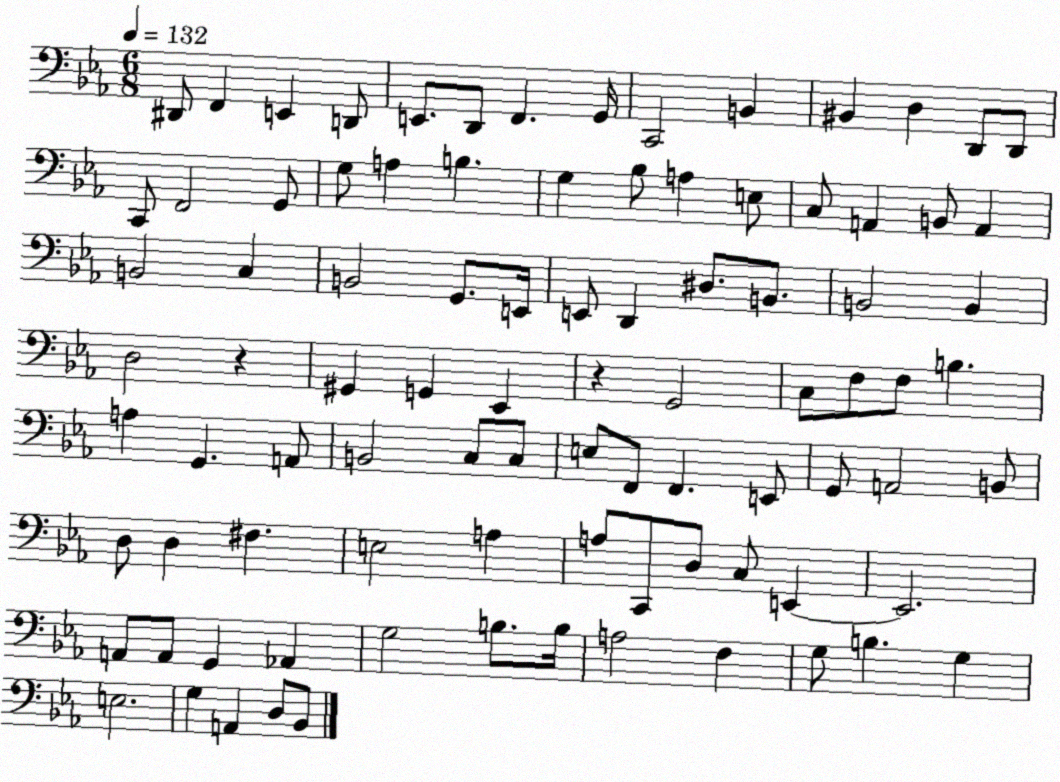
X:1
T:
M:6/8
L:1/8
Q:1/4=132
K:Eb clef=bass
^D,, F,,2 =E,,2 =D,, | =E,,3/2 D,, F,,3 G,,/2 | C,,4 =B,,2 | ^B,,2 D,2 D,, D,, |
C,, F,,4 G,, | G, =A,2 =B,3 | G,2 B, =A,2 =E, | C, =A,,2 =B,, =A,,2 |
=B,,4 C,2 | =B,,4 G,,3/2 =E,,/2 | =E,, D,,2 ^D,3/2 =B,,3/2 | =B,,4 =B,,2 |
D,4 z2 | ^G,,2 =G,,2 E,,2 | z2 G,,4 | C, F, F, =B,3 |
=A,2 G,,3 =A,, | =B,,4 C, C, | =E, F,, F,,3 =E,, | G,, =A,,4 =B,, |
D, D,2 ^F,3 | =E,4 =A,2 | =A, C,, D, C, =E,,2- | =E,,6 |
=A,, =A,, G,,2 _A,,2 | G,4 =B,3/2 =B,/2 | =A,4 F,2 | G, =B,3 G,2 |
=E,6 | G,2 =A,,2 D, B,, |]